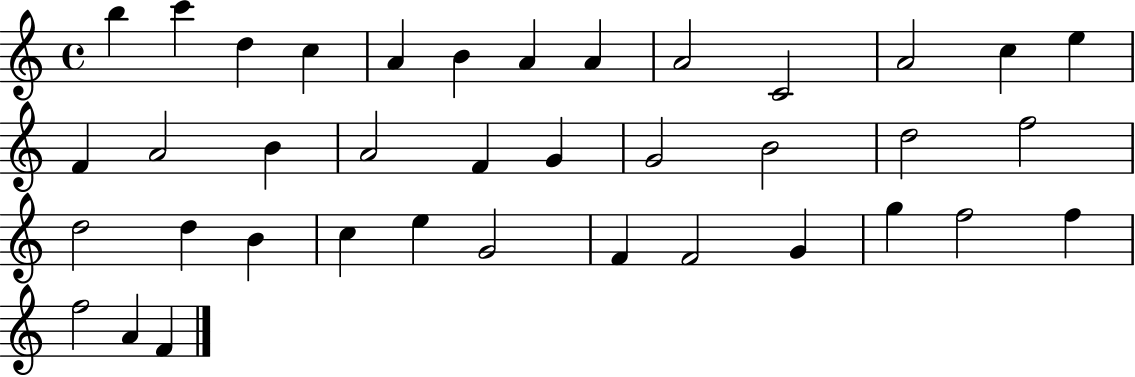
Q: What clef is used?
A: treble